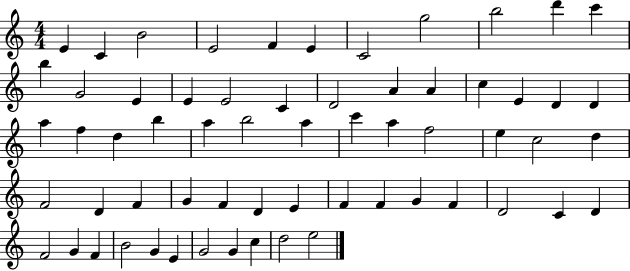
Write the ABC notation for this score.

X:1
T:
M:4/4
L:1/8
K:C
E2 C2 B4 | E4 F2 E2 | C4 g4 | b4 d'2 c'2 |
b2 G4 E2 | E2 E4 C2 | D4 A2 A2 | c2 E2 D2 D2 |
a2 f2 d2 b2 | a2 b4 a2 | c'2 a2 f4 | e2 c4 d2 |
F4 D2 F2 | G2 F2 D2 E2 | F2 F2 G2 F2 | D4 C2 D2 |
F4 G2 F2 | B4 G2 E2 | G4 G2 c2 | d4 e4 |]